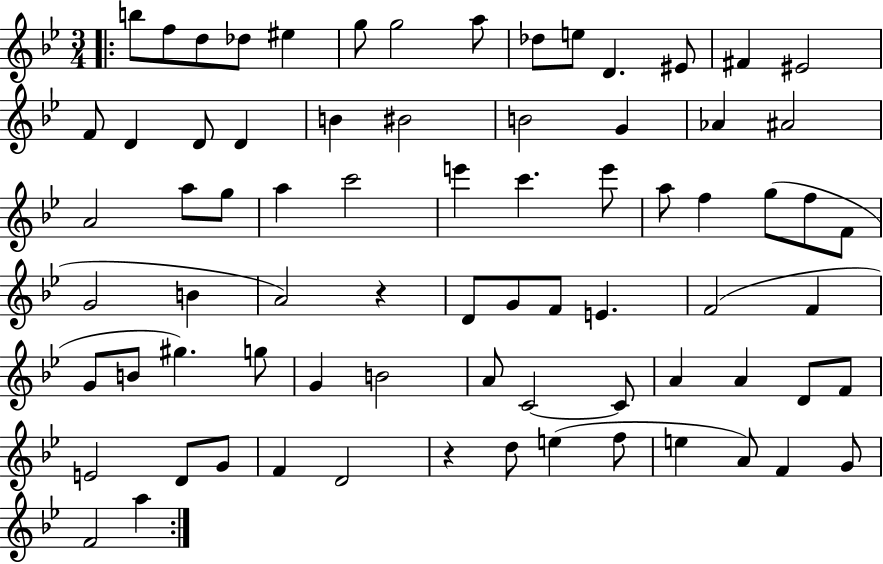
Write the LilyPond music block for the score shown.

{
  \clef treble
  \numericTimeSignature
  \time 3/4
  \key bes \major
  \repeat volta 2 { \bar ".|:" b''8 f''8 d''8 des''8 eis''4 | g''8 g''2 a''8 | des''8 e''8 d'4. eis'8 | fis'4 eis'2 | \break f'8 d'4 d'8 d'4 | b'4 bis'2 | b'2 g'4 | aes'4 ais'2 | \break a'2 a''8 g''8 | a''4 c'''2 | e'''4 c'''4. e'''8 | a''8 f''4 g''8( f''8 f'8 | \break g'2 b'4 | a'2) r4 | d'8 g'8 f'8 e'4. | f'2( f'4 | \break g'8 b'8 gis''4.) g''8 | g'4 b'2 | a'8 c'2~ c'8 | a'4 a'4 d'8 f'8 | \break e'2 d'8 g'8 | f'4 d'2 | r4 d''8 e''4( f''8 | e''4 a'8) f'4 g'8 | \break f'2 a''4 | }
}